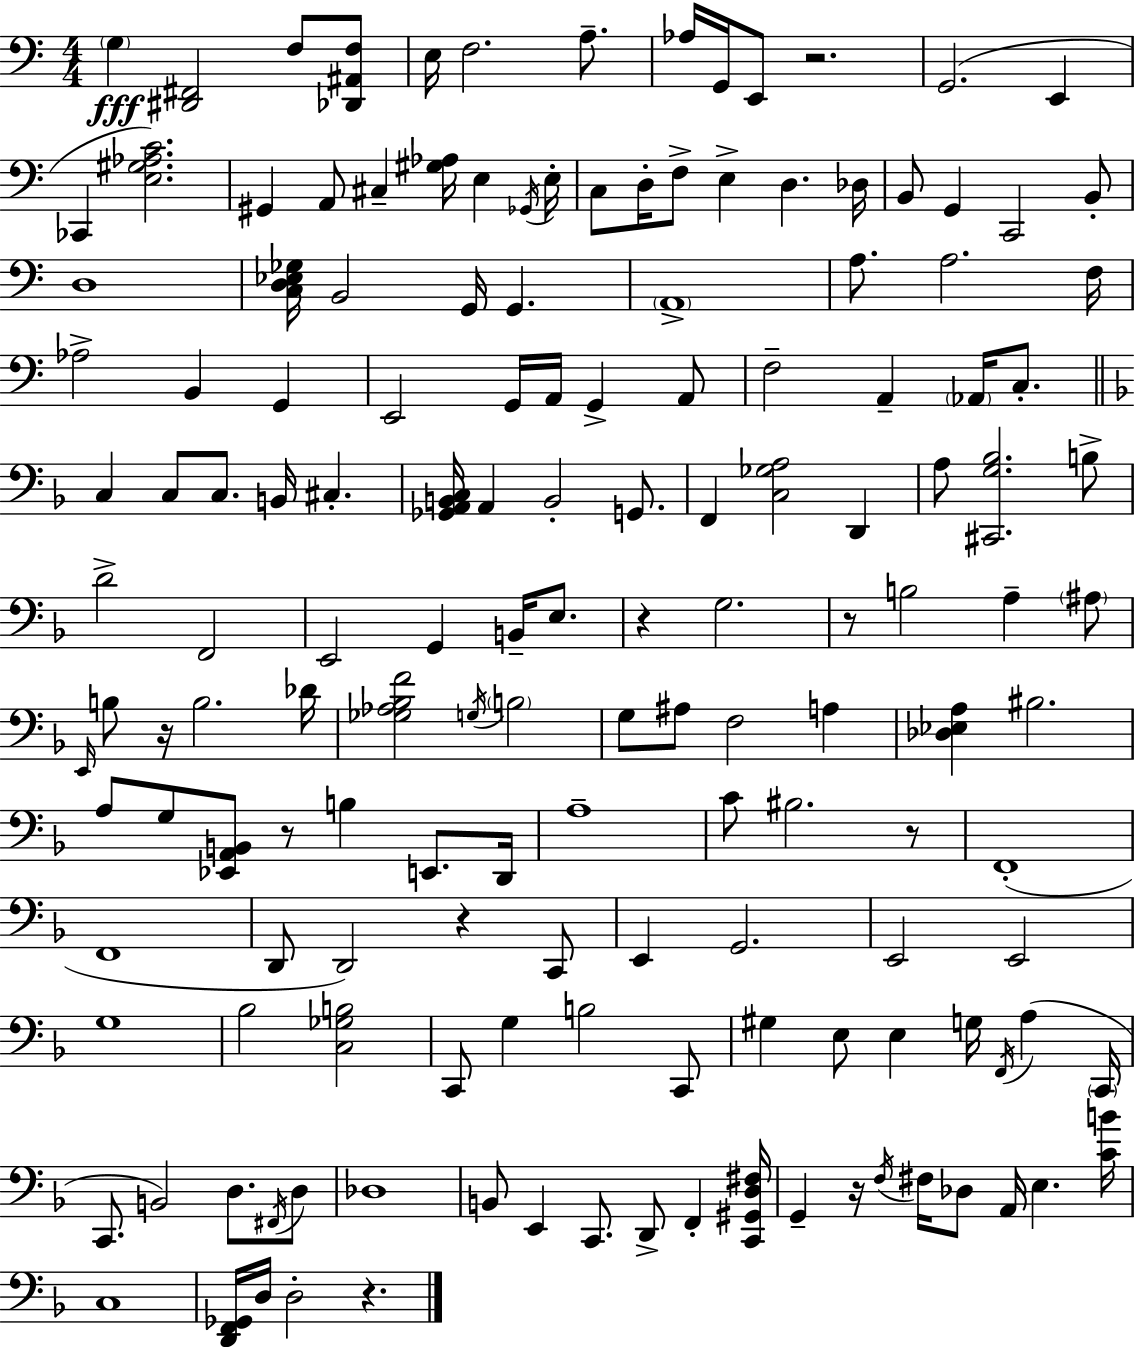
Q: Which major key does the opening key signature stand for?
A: C major